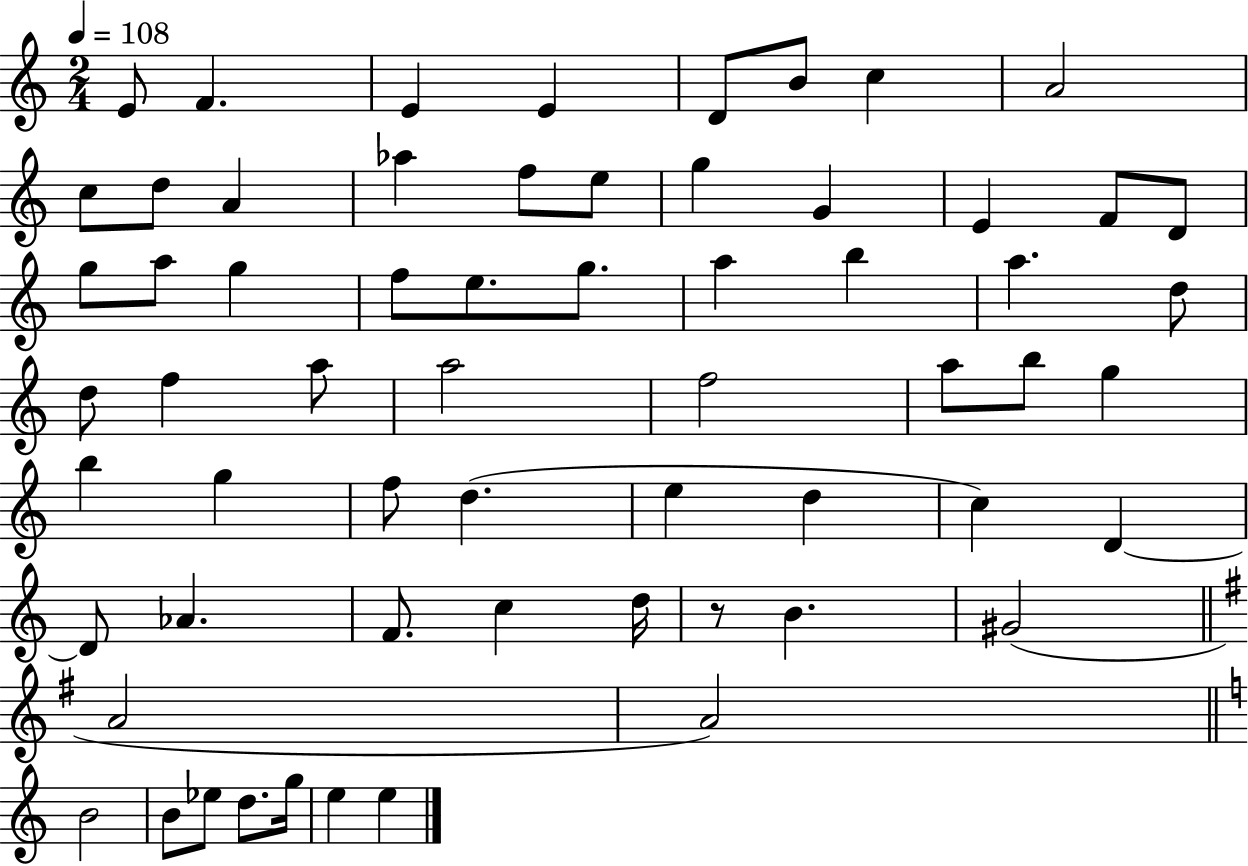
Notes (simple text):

E4/e F4/q. E4/q E4/q D4/e B4/e C5/q A4/h C5/e D5/e A4/q Ab5/q F5/e E5/e G5/q G4/q E4/q F4/e D4/e G5/e A5/e G5/q F5/e E5/e. G5/e. A5/q B5/q A5/q. D5/e D5/e F5/q A5/e A5/h F5/h A5/e B5/e G5/q B5/q G5/q F5/e D5/q. E5/q D5/q C5/q D4/q D4/e Ab4/q. F4/e. C5/q D5/s R/e B4/q. G#4/h A4/h A4/h B4/h B4/e Eb5/e D5/e. G5/s E5/q E5/q